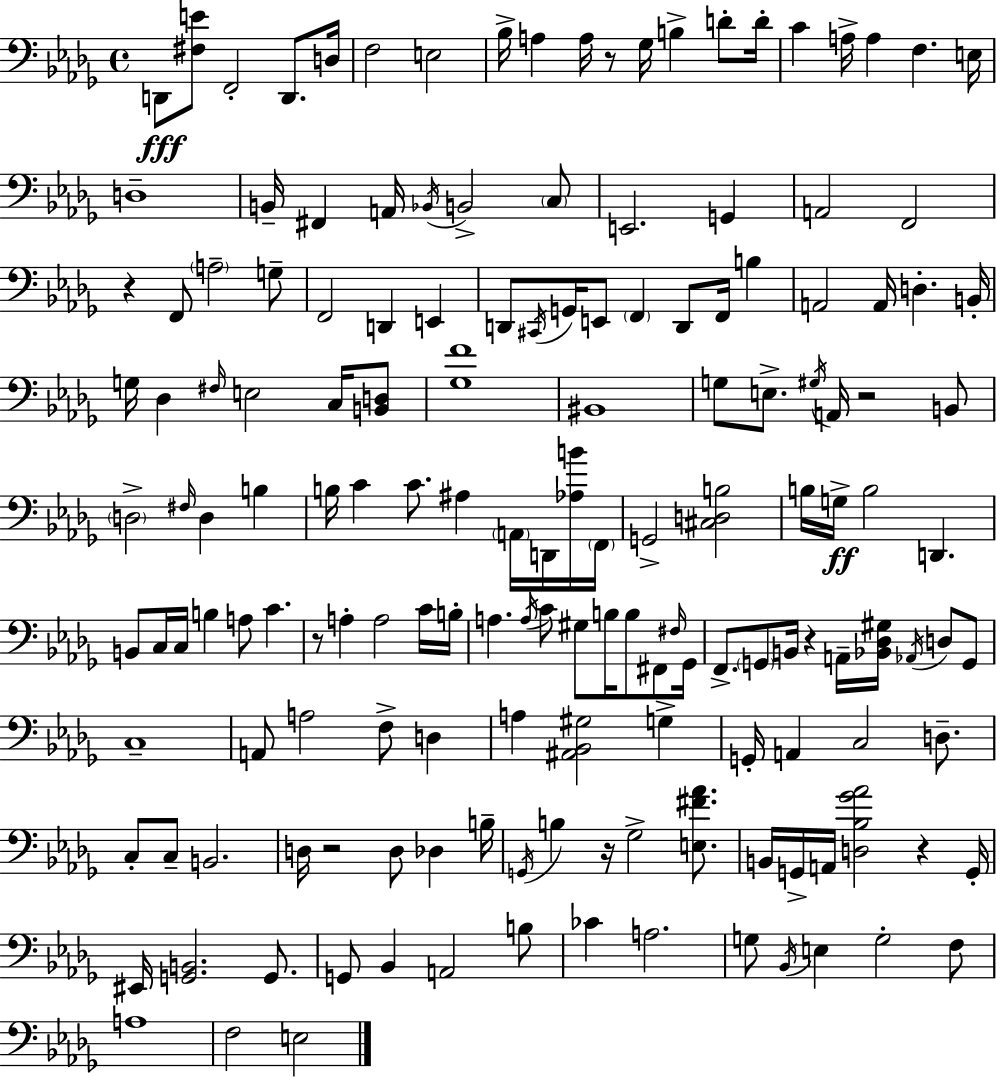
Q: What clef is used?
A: bass